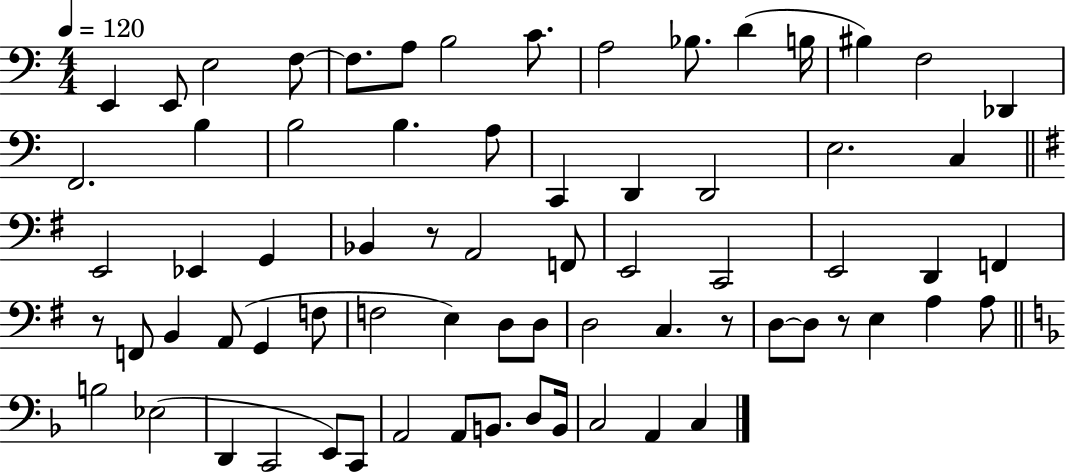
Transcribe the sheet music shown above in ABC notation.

X:1
T:
M:4/4
L:1/8
Q:1/4=120
K:C clef=bass
E,,2 E,, E,4 F,- | F,3/2 A, B,4 C3/2 | A,4 _B,3/2 (D2 =B,/2 | ^B,2) F,4 _D,,2 |
F,,6 B,2 | B,4 B,3 A, | C,,2 D,,2 D,,4 | E,6 C,2 ||
K:G clef=bass
E,,4 _E,,2 G,,2 | _B,,2 z A,,4 =F,, | E,,4 C,,4 | E,,4 D,,2 =F,,2 |
z =F,, B,,2 (A,, G,,2 =F, | =F,4 E,2) D, D, | D,4 C,3 z | D,- D, z E,2 A,2 A, ||
K:Dm clef=bass
=B,4 (_E,4 | D,,2 C,,4 E,,) C,, | A,,4 A,, =B,,3/2 D, =B,,/2 | C,4 A,,2 C,2 |]